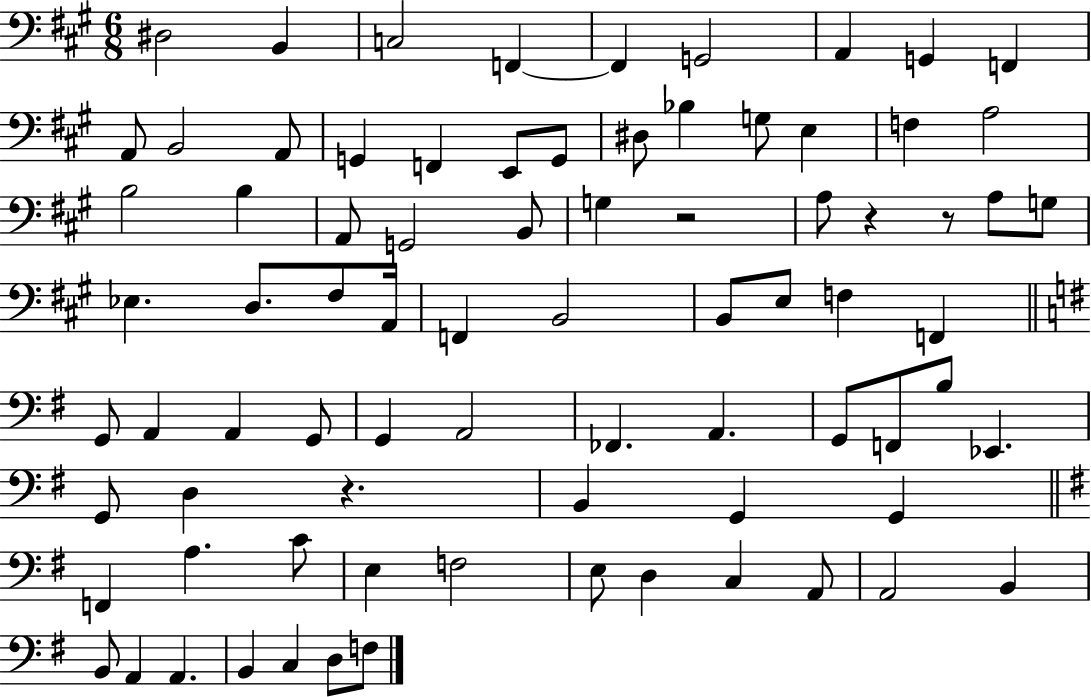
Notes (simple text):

D#3/h B2/q C3/h F2/q F2/q G2/h A2/q G2/q F2/q A2/e B2/h A2/e G2/q F2/q E2/e G2/e D#3/e Bb3/q G3/e E3/q F3/q A3/h B3/h B3/q A2/e G2/h B2/e G3/q R/h A3/e R/q R/e A3/e G3/e Eb3/q. D3/e. F#3/e A2/s F2/q B2/h B2/e E3/e F3/q F2/q G2/e A2/q A2/q G2/e G2/q A2/h Fb2/q. A2/q. G2/e F2/e B3/e Eb2/q. G2/e D3/q R/q. B2/q G2/q G2/q F2/q A3/q. C4/e E3/q F3/h E3/e D3/q C3/q A2/e A2/h B2/q B2/e A2/q A2/q. B2/q C3/q D3/e F3/e